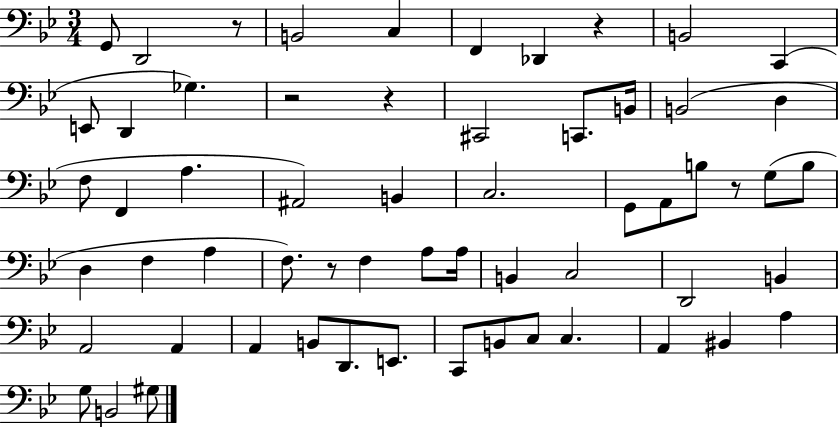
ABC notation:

X:1
T:
M:3/4
L:1/8
K:Bb clef=bass
G,, D,,4 z | =B,,4 C,2 | F,,2 _D,,2 z2 | =B,,4 (C,,2 |
=E,, D,,2 _G,3) | z4 z2 | ^C,,4 =C,,3/2 =B,,/2 | (=B,,4 D,2 |
F, F,,2 A,3 | ^A,,4) =B,,2 | C,6 | G,, A,, =B, z (G, =B, |
D,2 F,2 A,2 | F,3/2) z F,2 A, A,/2 | =B,,2 C,4 | D,,4 =B,,2 |
A,,4 A,,2 | A,,2 =B,, D,,3/2 =E,,3/2 | C,, =B,, C, C,3 | A,,2 ^B,,2 A,2 |
G, =B,,4 ^G, |]